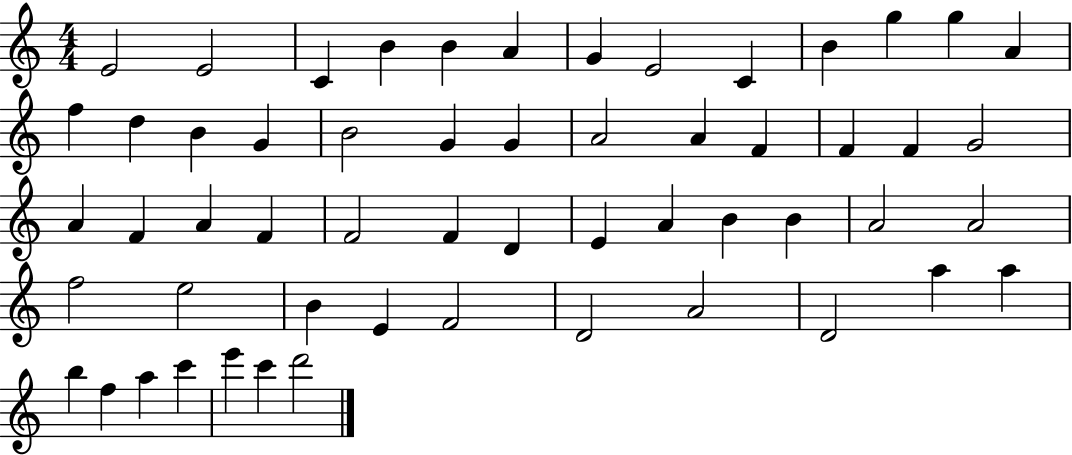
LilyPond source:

{
  \clef treble
  \numericTimeSignature
  \time 4/4
  \key c \major
  e'2 e'2 | c'4 b'4 b'4 a'4 | g'4 e'2 c'4 | b'4 g''4 g''4 a'4 | \break f''4 d''4 b'4 g'4 | b'2 g'4 g'4 | a'2 a'4 f'4 | f'4 f'4 g'2 | \break a'4 f'4 a'4 f'4 | f'2 f'4 d'4 | e'4 a'4 b'4 b'4 | a'2 a'2 | \break f''2 e''2 | b'4 e'4 f'2 | d'2 a'2 | d'2 a''4 a''4 | \break b''4 f''4 a''4 c'''4 | e'''4 c'''4 d'''2 | \bar "|."
}